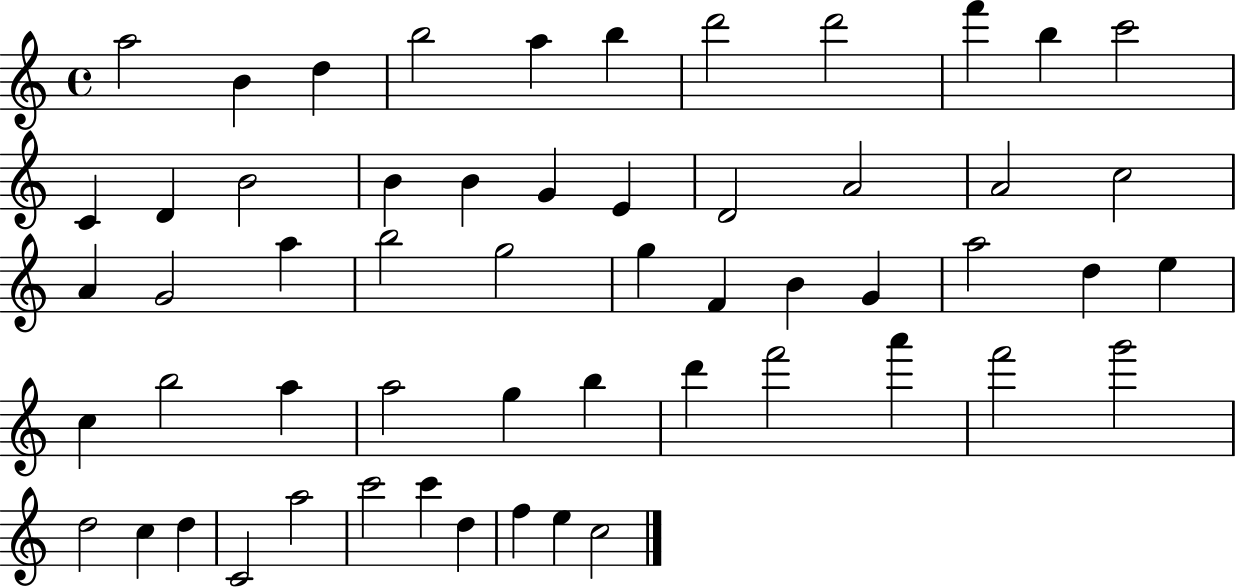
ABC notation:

X:1
T:
M:C
L:1/8
K:C
a4 B2 d2 | b4 a2 b2 | d'4 d'4 | f'2 b2 c'4 |
C2 D2 B4 | B2 B2 G2 E2 | D4 A4 | A4 c4 |
A2 G4 a2 | b4 g4 | g2 F2 B2 G2 | a4 d2 e2 |
c2 b4 a2 | a4 g2 b2 | d'2 f'4 a'2 | f'4 g'4 |
d4 c2 d2 | C4 a4 | c'4 c'2 d2 | f2 e2 c4 |]